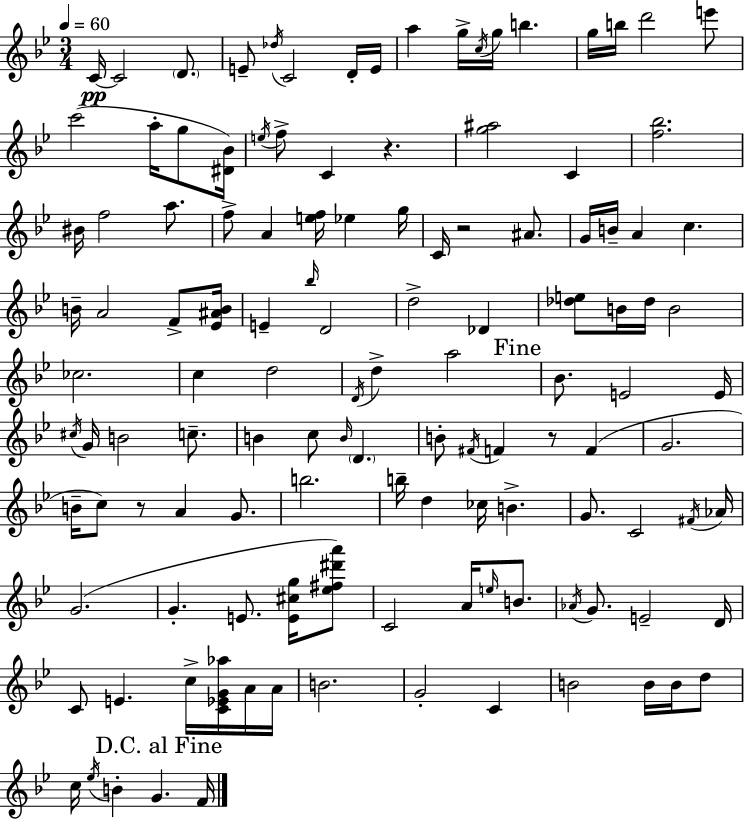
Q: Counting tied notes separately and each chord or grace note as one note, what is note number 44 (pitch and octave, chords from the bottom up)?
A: F4